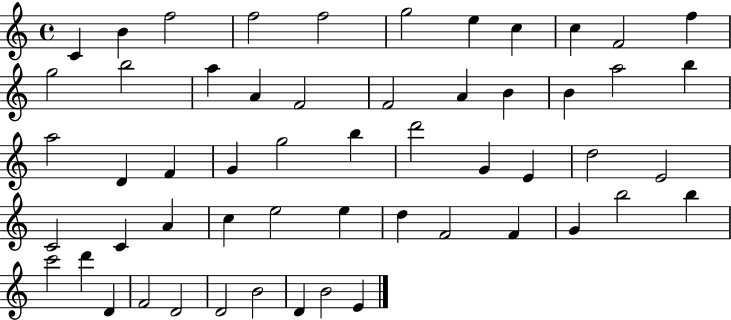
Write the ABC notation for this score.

X:1
T:
M:C
L:1/8
K:C
C2 B2 f4 | f4 f4 | g4 e2 c2 | c2 F4 f2 |
g4 b4 | a2 A2 F4 | F4 A2 B2 | B2 a4 b2 |
a4 D2 F2 | G2 g4 b2 | d'4 G2 E2 | d4 E4 |
C4 C2 A2 | c2 e4 e2 | d2 F4 F2 | G2 b4 b2 |
c'4 d'2 D2 | F4 D4 | D4 B4 | D2 B4 E2 |]